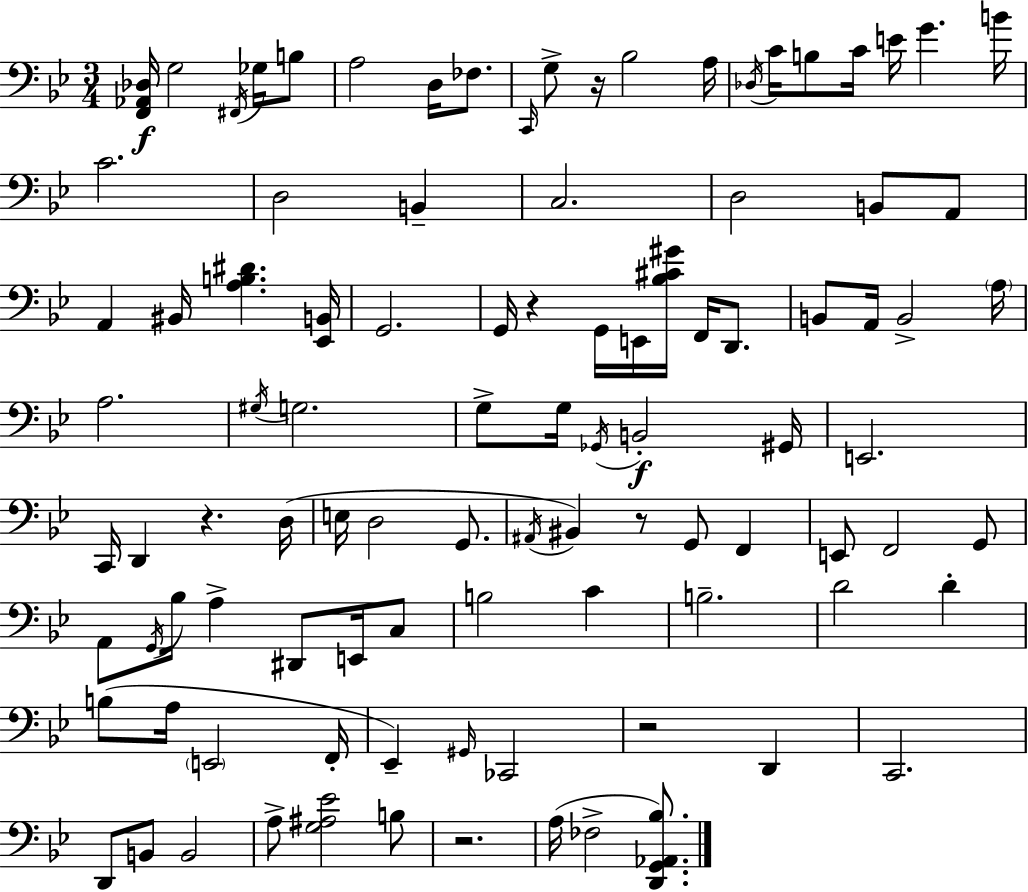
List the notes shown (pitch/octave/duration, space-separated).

[F2,Ab2,Db3]/s G3/h {F#2/s} Gb3/s B3/e A3/h D3/s Fb3/e. {C2/s} G3/e R/s Bb3/h A3/s {Db3/s} C4/s B3/e C4/s E4/s G4/q. B4/s C4/h. D3/h B2/q C3/h. D3/h B2/e A2/e A2/q B#2/s [A3,B3,D#4]/q. [Eb2,B2]/s G2/h. G2/s R/q G2/s E2/s [Bb3,C#4,G#4]/s F2/s D2/e. B2/e A2/s B2/h A3/s A3/h. {G#3/s} G3/h. G3/e G3/s {Gb2/s} B2/h G#2/s E2/h. C2/s D2/q R/q. D3/s E3/s D3/h G2/e. {A#2/s} B#2/q R/e G2/e F2/q E2/e F2/h G2/e A2/e {G2/s} Bb3/s A3/q D#2/e E2/s C3/e B3/h C4/q B3/h. D4/h D4/q B3/e A3/s E2/h F2/s Eb2/q {G#2/s} Cb2/h R/h D2/q C2/h. D2/e B2/e B2/h A3/e [G3,A#3,Eb4]/h B3/e R/h. A3/s Fb3/h [D2,G2,Ab2,Bb3]/e.